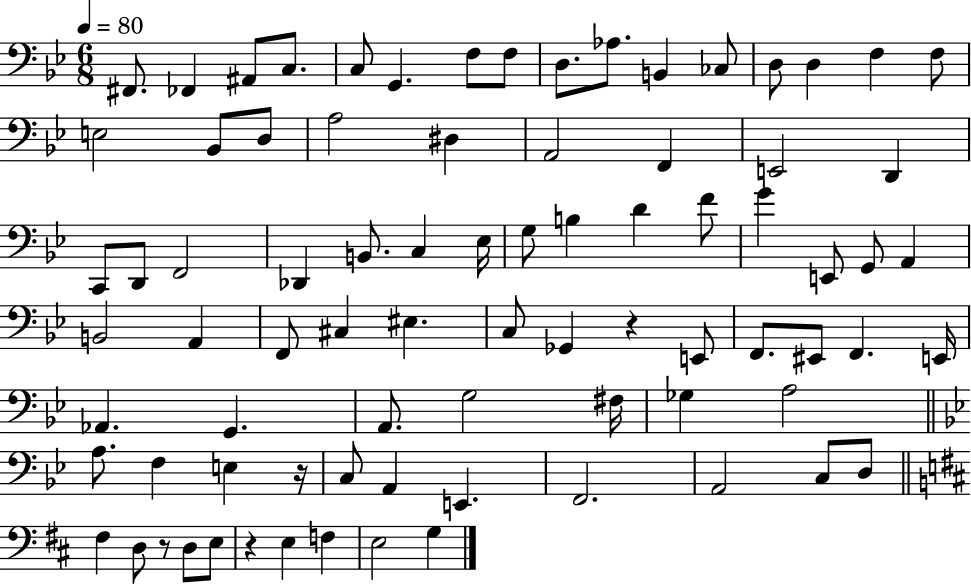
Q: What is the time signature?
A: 6/8